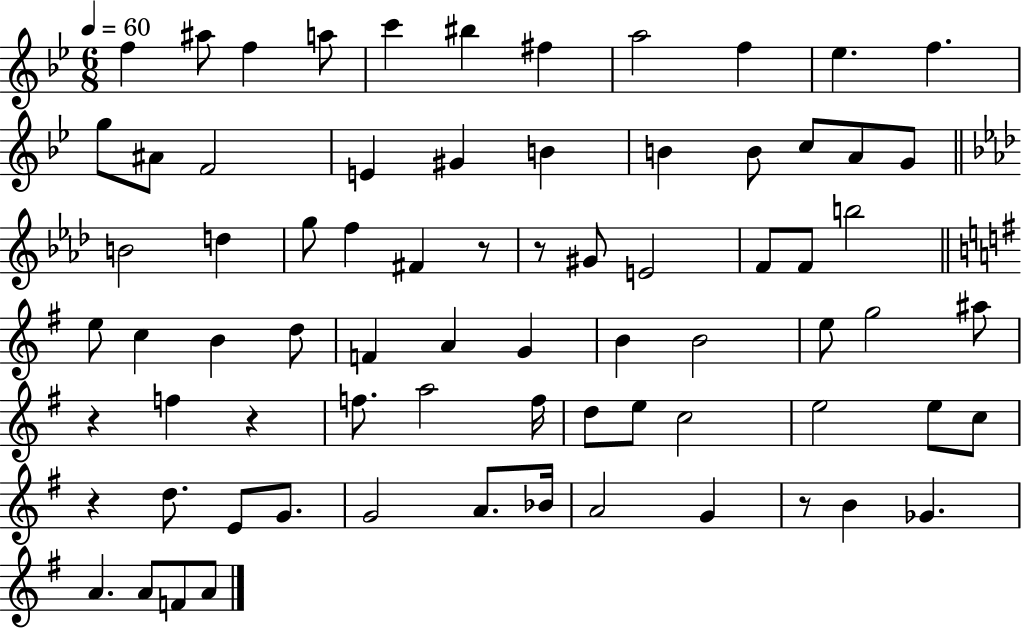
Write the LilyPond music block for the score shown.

{
  \clef treble
  \numericTimeSignature
  \time 6/8
  \key bes \major
  \tempo 4 = 60
  f''4 ais''8 f''4 a''8 | c'''4 bis''4 fis''4 | a''2 f''4 | ees''4. f''4. | \break g''8 ais'8 f'2 | e'4 gis'4 b'4 | b'4 b'8 c''8 a'8 g'8 | \bar "||" \break \key f \minor b'2 d''4 | g''8 f''4 fis'4 r8 | r8 gis'8 e'2 | f'8 f'8 b''2 | \break \bar "||" \break \key e \minor e''8 c''4 b'4 d''8 | f'4 a'4 g'4 | b'4 b'2 | e''8 g''2 ais''8 | \break r4 f''4 r4 | f''8. a''2 f''16 | d''8 e''8 c''2 | e''2 e''8 c''8 | \break r4 d''8. e'8 g'8. | g'2 a'8. bes'16 | a'2 g'4 | r8 b'4 ges'4. | \break a'4. a'8 f'8 a'8 | \bar "|."
}